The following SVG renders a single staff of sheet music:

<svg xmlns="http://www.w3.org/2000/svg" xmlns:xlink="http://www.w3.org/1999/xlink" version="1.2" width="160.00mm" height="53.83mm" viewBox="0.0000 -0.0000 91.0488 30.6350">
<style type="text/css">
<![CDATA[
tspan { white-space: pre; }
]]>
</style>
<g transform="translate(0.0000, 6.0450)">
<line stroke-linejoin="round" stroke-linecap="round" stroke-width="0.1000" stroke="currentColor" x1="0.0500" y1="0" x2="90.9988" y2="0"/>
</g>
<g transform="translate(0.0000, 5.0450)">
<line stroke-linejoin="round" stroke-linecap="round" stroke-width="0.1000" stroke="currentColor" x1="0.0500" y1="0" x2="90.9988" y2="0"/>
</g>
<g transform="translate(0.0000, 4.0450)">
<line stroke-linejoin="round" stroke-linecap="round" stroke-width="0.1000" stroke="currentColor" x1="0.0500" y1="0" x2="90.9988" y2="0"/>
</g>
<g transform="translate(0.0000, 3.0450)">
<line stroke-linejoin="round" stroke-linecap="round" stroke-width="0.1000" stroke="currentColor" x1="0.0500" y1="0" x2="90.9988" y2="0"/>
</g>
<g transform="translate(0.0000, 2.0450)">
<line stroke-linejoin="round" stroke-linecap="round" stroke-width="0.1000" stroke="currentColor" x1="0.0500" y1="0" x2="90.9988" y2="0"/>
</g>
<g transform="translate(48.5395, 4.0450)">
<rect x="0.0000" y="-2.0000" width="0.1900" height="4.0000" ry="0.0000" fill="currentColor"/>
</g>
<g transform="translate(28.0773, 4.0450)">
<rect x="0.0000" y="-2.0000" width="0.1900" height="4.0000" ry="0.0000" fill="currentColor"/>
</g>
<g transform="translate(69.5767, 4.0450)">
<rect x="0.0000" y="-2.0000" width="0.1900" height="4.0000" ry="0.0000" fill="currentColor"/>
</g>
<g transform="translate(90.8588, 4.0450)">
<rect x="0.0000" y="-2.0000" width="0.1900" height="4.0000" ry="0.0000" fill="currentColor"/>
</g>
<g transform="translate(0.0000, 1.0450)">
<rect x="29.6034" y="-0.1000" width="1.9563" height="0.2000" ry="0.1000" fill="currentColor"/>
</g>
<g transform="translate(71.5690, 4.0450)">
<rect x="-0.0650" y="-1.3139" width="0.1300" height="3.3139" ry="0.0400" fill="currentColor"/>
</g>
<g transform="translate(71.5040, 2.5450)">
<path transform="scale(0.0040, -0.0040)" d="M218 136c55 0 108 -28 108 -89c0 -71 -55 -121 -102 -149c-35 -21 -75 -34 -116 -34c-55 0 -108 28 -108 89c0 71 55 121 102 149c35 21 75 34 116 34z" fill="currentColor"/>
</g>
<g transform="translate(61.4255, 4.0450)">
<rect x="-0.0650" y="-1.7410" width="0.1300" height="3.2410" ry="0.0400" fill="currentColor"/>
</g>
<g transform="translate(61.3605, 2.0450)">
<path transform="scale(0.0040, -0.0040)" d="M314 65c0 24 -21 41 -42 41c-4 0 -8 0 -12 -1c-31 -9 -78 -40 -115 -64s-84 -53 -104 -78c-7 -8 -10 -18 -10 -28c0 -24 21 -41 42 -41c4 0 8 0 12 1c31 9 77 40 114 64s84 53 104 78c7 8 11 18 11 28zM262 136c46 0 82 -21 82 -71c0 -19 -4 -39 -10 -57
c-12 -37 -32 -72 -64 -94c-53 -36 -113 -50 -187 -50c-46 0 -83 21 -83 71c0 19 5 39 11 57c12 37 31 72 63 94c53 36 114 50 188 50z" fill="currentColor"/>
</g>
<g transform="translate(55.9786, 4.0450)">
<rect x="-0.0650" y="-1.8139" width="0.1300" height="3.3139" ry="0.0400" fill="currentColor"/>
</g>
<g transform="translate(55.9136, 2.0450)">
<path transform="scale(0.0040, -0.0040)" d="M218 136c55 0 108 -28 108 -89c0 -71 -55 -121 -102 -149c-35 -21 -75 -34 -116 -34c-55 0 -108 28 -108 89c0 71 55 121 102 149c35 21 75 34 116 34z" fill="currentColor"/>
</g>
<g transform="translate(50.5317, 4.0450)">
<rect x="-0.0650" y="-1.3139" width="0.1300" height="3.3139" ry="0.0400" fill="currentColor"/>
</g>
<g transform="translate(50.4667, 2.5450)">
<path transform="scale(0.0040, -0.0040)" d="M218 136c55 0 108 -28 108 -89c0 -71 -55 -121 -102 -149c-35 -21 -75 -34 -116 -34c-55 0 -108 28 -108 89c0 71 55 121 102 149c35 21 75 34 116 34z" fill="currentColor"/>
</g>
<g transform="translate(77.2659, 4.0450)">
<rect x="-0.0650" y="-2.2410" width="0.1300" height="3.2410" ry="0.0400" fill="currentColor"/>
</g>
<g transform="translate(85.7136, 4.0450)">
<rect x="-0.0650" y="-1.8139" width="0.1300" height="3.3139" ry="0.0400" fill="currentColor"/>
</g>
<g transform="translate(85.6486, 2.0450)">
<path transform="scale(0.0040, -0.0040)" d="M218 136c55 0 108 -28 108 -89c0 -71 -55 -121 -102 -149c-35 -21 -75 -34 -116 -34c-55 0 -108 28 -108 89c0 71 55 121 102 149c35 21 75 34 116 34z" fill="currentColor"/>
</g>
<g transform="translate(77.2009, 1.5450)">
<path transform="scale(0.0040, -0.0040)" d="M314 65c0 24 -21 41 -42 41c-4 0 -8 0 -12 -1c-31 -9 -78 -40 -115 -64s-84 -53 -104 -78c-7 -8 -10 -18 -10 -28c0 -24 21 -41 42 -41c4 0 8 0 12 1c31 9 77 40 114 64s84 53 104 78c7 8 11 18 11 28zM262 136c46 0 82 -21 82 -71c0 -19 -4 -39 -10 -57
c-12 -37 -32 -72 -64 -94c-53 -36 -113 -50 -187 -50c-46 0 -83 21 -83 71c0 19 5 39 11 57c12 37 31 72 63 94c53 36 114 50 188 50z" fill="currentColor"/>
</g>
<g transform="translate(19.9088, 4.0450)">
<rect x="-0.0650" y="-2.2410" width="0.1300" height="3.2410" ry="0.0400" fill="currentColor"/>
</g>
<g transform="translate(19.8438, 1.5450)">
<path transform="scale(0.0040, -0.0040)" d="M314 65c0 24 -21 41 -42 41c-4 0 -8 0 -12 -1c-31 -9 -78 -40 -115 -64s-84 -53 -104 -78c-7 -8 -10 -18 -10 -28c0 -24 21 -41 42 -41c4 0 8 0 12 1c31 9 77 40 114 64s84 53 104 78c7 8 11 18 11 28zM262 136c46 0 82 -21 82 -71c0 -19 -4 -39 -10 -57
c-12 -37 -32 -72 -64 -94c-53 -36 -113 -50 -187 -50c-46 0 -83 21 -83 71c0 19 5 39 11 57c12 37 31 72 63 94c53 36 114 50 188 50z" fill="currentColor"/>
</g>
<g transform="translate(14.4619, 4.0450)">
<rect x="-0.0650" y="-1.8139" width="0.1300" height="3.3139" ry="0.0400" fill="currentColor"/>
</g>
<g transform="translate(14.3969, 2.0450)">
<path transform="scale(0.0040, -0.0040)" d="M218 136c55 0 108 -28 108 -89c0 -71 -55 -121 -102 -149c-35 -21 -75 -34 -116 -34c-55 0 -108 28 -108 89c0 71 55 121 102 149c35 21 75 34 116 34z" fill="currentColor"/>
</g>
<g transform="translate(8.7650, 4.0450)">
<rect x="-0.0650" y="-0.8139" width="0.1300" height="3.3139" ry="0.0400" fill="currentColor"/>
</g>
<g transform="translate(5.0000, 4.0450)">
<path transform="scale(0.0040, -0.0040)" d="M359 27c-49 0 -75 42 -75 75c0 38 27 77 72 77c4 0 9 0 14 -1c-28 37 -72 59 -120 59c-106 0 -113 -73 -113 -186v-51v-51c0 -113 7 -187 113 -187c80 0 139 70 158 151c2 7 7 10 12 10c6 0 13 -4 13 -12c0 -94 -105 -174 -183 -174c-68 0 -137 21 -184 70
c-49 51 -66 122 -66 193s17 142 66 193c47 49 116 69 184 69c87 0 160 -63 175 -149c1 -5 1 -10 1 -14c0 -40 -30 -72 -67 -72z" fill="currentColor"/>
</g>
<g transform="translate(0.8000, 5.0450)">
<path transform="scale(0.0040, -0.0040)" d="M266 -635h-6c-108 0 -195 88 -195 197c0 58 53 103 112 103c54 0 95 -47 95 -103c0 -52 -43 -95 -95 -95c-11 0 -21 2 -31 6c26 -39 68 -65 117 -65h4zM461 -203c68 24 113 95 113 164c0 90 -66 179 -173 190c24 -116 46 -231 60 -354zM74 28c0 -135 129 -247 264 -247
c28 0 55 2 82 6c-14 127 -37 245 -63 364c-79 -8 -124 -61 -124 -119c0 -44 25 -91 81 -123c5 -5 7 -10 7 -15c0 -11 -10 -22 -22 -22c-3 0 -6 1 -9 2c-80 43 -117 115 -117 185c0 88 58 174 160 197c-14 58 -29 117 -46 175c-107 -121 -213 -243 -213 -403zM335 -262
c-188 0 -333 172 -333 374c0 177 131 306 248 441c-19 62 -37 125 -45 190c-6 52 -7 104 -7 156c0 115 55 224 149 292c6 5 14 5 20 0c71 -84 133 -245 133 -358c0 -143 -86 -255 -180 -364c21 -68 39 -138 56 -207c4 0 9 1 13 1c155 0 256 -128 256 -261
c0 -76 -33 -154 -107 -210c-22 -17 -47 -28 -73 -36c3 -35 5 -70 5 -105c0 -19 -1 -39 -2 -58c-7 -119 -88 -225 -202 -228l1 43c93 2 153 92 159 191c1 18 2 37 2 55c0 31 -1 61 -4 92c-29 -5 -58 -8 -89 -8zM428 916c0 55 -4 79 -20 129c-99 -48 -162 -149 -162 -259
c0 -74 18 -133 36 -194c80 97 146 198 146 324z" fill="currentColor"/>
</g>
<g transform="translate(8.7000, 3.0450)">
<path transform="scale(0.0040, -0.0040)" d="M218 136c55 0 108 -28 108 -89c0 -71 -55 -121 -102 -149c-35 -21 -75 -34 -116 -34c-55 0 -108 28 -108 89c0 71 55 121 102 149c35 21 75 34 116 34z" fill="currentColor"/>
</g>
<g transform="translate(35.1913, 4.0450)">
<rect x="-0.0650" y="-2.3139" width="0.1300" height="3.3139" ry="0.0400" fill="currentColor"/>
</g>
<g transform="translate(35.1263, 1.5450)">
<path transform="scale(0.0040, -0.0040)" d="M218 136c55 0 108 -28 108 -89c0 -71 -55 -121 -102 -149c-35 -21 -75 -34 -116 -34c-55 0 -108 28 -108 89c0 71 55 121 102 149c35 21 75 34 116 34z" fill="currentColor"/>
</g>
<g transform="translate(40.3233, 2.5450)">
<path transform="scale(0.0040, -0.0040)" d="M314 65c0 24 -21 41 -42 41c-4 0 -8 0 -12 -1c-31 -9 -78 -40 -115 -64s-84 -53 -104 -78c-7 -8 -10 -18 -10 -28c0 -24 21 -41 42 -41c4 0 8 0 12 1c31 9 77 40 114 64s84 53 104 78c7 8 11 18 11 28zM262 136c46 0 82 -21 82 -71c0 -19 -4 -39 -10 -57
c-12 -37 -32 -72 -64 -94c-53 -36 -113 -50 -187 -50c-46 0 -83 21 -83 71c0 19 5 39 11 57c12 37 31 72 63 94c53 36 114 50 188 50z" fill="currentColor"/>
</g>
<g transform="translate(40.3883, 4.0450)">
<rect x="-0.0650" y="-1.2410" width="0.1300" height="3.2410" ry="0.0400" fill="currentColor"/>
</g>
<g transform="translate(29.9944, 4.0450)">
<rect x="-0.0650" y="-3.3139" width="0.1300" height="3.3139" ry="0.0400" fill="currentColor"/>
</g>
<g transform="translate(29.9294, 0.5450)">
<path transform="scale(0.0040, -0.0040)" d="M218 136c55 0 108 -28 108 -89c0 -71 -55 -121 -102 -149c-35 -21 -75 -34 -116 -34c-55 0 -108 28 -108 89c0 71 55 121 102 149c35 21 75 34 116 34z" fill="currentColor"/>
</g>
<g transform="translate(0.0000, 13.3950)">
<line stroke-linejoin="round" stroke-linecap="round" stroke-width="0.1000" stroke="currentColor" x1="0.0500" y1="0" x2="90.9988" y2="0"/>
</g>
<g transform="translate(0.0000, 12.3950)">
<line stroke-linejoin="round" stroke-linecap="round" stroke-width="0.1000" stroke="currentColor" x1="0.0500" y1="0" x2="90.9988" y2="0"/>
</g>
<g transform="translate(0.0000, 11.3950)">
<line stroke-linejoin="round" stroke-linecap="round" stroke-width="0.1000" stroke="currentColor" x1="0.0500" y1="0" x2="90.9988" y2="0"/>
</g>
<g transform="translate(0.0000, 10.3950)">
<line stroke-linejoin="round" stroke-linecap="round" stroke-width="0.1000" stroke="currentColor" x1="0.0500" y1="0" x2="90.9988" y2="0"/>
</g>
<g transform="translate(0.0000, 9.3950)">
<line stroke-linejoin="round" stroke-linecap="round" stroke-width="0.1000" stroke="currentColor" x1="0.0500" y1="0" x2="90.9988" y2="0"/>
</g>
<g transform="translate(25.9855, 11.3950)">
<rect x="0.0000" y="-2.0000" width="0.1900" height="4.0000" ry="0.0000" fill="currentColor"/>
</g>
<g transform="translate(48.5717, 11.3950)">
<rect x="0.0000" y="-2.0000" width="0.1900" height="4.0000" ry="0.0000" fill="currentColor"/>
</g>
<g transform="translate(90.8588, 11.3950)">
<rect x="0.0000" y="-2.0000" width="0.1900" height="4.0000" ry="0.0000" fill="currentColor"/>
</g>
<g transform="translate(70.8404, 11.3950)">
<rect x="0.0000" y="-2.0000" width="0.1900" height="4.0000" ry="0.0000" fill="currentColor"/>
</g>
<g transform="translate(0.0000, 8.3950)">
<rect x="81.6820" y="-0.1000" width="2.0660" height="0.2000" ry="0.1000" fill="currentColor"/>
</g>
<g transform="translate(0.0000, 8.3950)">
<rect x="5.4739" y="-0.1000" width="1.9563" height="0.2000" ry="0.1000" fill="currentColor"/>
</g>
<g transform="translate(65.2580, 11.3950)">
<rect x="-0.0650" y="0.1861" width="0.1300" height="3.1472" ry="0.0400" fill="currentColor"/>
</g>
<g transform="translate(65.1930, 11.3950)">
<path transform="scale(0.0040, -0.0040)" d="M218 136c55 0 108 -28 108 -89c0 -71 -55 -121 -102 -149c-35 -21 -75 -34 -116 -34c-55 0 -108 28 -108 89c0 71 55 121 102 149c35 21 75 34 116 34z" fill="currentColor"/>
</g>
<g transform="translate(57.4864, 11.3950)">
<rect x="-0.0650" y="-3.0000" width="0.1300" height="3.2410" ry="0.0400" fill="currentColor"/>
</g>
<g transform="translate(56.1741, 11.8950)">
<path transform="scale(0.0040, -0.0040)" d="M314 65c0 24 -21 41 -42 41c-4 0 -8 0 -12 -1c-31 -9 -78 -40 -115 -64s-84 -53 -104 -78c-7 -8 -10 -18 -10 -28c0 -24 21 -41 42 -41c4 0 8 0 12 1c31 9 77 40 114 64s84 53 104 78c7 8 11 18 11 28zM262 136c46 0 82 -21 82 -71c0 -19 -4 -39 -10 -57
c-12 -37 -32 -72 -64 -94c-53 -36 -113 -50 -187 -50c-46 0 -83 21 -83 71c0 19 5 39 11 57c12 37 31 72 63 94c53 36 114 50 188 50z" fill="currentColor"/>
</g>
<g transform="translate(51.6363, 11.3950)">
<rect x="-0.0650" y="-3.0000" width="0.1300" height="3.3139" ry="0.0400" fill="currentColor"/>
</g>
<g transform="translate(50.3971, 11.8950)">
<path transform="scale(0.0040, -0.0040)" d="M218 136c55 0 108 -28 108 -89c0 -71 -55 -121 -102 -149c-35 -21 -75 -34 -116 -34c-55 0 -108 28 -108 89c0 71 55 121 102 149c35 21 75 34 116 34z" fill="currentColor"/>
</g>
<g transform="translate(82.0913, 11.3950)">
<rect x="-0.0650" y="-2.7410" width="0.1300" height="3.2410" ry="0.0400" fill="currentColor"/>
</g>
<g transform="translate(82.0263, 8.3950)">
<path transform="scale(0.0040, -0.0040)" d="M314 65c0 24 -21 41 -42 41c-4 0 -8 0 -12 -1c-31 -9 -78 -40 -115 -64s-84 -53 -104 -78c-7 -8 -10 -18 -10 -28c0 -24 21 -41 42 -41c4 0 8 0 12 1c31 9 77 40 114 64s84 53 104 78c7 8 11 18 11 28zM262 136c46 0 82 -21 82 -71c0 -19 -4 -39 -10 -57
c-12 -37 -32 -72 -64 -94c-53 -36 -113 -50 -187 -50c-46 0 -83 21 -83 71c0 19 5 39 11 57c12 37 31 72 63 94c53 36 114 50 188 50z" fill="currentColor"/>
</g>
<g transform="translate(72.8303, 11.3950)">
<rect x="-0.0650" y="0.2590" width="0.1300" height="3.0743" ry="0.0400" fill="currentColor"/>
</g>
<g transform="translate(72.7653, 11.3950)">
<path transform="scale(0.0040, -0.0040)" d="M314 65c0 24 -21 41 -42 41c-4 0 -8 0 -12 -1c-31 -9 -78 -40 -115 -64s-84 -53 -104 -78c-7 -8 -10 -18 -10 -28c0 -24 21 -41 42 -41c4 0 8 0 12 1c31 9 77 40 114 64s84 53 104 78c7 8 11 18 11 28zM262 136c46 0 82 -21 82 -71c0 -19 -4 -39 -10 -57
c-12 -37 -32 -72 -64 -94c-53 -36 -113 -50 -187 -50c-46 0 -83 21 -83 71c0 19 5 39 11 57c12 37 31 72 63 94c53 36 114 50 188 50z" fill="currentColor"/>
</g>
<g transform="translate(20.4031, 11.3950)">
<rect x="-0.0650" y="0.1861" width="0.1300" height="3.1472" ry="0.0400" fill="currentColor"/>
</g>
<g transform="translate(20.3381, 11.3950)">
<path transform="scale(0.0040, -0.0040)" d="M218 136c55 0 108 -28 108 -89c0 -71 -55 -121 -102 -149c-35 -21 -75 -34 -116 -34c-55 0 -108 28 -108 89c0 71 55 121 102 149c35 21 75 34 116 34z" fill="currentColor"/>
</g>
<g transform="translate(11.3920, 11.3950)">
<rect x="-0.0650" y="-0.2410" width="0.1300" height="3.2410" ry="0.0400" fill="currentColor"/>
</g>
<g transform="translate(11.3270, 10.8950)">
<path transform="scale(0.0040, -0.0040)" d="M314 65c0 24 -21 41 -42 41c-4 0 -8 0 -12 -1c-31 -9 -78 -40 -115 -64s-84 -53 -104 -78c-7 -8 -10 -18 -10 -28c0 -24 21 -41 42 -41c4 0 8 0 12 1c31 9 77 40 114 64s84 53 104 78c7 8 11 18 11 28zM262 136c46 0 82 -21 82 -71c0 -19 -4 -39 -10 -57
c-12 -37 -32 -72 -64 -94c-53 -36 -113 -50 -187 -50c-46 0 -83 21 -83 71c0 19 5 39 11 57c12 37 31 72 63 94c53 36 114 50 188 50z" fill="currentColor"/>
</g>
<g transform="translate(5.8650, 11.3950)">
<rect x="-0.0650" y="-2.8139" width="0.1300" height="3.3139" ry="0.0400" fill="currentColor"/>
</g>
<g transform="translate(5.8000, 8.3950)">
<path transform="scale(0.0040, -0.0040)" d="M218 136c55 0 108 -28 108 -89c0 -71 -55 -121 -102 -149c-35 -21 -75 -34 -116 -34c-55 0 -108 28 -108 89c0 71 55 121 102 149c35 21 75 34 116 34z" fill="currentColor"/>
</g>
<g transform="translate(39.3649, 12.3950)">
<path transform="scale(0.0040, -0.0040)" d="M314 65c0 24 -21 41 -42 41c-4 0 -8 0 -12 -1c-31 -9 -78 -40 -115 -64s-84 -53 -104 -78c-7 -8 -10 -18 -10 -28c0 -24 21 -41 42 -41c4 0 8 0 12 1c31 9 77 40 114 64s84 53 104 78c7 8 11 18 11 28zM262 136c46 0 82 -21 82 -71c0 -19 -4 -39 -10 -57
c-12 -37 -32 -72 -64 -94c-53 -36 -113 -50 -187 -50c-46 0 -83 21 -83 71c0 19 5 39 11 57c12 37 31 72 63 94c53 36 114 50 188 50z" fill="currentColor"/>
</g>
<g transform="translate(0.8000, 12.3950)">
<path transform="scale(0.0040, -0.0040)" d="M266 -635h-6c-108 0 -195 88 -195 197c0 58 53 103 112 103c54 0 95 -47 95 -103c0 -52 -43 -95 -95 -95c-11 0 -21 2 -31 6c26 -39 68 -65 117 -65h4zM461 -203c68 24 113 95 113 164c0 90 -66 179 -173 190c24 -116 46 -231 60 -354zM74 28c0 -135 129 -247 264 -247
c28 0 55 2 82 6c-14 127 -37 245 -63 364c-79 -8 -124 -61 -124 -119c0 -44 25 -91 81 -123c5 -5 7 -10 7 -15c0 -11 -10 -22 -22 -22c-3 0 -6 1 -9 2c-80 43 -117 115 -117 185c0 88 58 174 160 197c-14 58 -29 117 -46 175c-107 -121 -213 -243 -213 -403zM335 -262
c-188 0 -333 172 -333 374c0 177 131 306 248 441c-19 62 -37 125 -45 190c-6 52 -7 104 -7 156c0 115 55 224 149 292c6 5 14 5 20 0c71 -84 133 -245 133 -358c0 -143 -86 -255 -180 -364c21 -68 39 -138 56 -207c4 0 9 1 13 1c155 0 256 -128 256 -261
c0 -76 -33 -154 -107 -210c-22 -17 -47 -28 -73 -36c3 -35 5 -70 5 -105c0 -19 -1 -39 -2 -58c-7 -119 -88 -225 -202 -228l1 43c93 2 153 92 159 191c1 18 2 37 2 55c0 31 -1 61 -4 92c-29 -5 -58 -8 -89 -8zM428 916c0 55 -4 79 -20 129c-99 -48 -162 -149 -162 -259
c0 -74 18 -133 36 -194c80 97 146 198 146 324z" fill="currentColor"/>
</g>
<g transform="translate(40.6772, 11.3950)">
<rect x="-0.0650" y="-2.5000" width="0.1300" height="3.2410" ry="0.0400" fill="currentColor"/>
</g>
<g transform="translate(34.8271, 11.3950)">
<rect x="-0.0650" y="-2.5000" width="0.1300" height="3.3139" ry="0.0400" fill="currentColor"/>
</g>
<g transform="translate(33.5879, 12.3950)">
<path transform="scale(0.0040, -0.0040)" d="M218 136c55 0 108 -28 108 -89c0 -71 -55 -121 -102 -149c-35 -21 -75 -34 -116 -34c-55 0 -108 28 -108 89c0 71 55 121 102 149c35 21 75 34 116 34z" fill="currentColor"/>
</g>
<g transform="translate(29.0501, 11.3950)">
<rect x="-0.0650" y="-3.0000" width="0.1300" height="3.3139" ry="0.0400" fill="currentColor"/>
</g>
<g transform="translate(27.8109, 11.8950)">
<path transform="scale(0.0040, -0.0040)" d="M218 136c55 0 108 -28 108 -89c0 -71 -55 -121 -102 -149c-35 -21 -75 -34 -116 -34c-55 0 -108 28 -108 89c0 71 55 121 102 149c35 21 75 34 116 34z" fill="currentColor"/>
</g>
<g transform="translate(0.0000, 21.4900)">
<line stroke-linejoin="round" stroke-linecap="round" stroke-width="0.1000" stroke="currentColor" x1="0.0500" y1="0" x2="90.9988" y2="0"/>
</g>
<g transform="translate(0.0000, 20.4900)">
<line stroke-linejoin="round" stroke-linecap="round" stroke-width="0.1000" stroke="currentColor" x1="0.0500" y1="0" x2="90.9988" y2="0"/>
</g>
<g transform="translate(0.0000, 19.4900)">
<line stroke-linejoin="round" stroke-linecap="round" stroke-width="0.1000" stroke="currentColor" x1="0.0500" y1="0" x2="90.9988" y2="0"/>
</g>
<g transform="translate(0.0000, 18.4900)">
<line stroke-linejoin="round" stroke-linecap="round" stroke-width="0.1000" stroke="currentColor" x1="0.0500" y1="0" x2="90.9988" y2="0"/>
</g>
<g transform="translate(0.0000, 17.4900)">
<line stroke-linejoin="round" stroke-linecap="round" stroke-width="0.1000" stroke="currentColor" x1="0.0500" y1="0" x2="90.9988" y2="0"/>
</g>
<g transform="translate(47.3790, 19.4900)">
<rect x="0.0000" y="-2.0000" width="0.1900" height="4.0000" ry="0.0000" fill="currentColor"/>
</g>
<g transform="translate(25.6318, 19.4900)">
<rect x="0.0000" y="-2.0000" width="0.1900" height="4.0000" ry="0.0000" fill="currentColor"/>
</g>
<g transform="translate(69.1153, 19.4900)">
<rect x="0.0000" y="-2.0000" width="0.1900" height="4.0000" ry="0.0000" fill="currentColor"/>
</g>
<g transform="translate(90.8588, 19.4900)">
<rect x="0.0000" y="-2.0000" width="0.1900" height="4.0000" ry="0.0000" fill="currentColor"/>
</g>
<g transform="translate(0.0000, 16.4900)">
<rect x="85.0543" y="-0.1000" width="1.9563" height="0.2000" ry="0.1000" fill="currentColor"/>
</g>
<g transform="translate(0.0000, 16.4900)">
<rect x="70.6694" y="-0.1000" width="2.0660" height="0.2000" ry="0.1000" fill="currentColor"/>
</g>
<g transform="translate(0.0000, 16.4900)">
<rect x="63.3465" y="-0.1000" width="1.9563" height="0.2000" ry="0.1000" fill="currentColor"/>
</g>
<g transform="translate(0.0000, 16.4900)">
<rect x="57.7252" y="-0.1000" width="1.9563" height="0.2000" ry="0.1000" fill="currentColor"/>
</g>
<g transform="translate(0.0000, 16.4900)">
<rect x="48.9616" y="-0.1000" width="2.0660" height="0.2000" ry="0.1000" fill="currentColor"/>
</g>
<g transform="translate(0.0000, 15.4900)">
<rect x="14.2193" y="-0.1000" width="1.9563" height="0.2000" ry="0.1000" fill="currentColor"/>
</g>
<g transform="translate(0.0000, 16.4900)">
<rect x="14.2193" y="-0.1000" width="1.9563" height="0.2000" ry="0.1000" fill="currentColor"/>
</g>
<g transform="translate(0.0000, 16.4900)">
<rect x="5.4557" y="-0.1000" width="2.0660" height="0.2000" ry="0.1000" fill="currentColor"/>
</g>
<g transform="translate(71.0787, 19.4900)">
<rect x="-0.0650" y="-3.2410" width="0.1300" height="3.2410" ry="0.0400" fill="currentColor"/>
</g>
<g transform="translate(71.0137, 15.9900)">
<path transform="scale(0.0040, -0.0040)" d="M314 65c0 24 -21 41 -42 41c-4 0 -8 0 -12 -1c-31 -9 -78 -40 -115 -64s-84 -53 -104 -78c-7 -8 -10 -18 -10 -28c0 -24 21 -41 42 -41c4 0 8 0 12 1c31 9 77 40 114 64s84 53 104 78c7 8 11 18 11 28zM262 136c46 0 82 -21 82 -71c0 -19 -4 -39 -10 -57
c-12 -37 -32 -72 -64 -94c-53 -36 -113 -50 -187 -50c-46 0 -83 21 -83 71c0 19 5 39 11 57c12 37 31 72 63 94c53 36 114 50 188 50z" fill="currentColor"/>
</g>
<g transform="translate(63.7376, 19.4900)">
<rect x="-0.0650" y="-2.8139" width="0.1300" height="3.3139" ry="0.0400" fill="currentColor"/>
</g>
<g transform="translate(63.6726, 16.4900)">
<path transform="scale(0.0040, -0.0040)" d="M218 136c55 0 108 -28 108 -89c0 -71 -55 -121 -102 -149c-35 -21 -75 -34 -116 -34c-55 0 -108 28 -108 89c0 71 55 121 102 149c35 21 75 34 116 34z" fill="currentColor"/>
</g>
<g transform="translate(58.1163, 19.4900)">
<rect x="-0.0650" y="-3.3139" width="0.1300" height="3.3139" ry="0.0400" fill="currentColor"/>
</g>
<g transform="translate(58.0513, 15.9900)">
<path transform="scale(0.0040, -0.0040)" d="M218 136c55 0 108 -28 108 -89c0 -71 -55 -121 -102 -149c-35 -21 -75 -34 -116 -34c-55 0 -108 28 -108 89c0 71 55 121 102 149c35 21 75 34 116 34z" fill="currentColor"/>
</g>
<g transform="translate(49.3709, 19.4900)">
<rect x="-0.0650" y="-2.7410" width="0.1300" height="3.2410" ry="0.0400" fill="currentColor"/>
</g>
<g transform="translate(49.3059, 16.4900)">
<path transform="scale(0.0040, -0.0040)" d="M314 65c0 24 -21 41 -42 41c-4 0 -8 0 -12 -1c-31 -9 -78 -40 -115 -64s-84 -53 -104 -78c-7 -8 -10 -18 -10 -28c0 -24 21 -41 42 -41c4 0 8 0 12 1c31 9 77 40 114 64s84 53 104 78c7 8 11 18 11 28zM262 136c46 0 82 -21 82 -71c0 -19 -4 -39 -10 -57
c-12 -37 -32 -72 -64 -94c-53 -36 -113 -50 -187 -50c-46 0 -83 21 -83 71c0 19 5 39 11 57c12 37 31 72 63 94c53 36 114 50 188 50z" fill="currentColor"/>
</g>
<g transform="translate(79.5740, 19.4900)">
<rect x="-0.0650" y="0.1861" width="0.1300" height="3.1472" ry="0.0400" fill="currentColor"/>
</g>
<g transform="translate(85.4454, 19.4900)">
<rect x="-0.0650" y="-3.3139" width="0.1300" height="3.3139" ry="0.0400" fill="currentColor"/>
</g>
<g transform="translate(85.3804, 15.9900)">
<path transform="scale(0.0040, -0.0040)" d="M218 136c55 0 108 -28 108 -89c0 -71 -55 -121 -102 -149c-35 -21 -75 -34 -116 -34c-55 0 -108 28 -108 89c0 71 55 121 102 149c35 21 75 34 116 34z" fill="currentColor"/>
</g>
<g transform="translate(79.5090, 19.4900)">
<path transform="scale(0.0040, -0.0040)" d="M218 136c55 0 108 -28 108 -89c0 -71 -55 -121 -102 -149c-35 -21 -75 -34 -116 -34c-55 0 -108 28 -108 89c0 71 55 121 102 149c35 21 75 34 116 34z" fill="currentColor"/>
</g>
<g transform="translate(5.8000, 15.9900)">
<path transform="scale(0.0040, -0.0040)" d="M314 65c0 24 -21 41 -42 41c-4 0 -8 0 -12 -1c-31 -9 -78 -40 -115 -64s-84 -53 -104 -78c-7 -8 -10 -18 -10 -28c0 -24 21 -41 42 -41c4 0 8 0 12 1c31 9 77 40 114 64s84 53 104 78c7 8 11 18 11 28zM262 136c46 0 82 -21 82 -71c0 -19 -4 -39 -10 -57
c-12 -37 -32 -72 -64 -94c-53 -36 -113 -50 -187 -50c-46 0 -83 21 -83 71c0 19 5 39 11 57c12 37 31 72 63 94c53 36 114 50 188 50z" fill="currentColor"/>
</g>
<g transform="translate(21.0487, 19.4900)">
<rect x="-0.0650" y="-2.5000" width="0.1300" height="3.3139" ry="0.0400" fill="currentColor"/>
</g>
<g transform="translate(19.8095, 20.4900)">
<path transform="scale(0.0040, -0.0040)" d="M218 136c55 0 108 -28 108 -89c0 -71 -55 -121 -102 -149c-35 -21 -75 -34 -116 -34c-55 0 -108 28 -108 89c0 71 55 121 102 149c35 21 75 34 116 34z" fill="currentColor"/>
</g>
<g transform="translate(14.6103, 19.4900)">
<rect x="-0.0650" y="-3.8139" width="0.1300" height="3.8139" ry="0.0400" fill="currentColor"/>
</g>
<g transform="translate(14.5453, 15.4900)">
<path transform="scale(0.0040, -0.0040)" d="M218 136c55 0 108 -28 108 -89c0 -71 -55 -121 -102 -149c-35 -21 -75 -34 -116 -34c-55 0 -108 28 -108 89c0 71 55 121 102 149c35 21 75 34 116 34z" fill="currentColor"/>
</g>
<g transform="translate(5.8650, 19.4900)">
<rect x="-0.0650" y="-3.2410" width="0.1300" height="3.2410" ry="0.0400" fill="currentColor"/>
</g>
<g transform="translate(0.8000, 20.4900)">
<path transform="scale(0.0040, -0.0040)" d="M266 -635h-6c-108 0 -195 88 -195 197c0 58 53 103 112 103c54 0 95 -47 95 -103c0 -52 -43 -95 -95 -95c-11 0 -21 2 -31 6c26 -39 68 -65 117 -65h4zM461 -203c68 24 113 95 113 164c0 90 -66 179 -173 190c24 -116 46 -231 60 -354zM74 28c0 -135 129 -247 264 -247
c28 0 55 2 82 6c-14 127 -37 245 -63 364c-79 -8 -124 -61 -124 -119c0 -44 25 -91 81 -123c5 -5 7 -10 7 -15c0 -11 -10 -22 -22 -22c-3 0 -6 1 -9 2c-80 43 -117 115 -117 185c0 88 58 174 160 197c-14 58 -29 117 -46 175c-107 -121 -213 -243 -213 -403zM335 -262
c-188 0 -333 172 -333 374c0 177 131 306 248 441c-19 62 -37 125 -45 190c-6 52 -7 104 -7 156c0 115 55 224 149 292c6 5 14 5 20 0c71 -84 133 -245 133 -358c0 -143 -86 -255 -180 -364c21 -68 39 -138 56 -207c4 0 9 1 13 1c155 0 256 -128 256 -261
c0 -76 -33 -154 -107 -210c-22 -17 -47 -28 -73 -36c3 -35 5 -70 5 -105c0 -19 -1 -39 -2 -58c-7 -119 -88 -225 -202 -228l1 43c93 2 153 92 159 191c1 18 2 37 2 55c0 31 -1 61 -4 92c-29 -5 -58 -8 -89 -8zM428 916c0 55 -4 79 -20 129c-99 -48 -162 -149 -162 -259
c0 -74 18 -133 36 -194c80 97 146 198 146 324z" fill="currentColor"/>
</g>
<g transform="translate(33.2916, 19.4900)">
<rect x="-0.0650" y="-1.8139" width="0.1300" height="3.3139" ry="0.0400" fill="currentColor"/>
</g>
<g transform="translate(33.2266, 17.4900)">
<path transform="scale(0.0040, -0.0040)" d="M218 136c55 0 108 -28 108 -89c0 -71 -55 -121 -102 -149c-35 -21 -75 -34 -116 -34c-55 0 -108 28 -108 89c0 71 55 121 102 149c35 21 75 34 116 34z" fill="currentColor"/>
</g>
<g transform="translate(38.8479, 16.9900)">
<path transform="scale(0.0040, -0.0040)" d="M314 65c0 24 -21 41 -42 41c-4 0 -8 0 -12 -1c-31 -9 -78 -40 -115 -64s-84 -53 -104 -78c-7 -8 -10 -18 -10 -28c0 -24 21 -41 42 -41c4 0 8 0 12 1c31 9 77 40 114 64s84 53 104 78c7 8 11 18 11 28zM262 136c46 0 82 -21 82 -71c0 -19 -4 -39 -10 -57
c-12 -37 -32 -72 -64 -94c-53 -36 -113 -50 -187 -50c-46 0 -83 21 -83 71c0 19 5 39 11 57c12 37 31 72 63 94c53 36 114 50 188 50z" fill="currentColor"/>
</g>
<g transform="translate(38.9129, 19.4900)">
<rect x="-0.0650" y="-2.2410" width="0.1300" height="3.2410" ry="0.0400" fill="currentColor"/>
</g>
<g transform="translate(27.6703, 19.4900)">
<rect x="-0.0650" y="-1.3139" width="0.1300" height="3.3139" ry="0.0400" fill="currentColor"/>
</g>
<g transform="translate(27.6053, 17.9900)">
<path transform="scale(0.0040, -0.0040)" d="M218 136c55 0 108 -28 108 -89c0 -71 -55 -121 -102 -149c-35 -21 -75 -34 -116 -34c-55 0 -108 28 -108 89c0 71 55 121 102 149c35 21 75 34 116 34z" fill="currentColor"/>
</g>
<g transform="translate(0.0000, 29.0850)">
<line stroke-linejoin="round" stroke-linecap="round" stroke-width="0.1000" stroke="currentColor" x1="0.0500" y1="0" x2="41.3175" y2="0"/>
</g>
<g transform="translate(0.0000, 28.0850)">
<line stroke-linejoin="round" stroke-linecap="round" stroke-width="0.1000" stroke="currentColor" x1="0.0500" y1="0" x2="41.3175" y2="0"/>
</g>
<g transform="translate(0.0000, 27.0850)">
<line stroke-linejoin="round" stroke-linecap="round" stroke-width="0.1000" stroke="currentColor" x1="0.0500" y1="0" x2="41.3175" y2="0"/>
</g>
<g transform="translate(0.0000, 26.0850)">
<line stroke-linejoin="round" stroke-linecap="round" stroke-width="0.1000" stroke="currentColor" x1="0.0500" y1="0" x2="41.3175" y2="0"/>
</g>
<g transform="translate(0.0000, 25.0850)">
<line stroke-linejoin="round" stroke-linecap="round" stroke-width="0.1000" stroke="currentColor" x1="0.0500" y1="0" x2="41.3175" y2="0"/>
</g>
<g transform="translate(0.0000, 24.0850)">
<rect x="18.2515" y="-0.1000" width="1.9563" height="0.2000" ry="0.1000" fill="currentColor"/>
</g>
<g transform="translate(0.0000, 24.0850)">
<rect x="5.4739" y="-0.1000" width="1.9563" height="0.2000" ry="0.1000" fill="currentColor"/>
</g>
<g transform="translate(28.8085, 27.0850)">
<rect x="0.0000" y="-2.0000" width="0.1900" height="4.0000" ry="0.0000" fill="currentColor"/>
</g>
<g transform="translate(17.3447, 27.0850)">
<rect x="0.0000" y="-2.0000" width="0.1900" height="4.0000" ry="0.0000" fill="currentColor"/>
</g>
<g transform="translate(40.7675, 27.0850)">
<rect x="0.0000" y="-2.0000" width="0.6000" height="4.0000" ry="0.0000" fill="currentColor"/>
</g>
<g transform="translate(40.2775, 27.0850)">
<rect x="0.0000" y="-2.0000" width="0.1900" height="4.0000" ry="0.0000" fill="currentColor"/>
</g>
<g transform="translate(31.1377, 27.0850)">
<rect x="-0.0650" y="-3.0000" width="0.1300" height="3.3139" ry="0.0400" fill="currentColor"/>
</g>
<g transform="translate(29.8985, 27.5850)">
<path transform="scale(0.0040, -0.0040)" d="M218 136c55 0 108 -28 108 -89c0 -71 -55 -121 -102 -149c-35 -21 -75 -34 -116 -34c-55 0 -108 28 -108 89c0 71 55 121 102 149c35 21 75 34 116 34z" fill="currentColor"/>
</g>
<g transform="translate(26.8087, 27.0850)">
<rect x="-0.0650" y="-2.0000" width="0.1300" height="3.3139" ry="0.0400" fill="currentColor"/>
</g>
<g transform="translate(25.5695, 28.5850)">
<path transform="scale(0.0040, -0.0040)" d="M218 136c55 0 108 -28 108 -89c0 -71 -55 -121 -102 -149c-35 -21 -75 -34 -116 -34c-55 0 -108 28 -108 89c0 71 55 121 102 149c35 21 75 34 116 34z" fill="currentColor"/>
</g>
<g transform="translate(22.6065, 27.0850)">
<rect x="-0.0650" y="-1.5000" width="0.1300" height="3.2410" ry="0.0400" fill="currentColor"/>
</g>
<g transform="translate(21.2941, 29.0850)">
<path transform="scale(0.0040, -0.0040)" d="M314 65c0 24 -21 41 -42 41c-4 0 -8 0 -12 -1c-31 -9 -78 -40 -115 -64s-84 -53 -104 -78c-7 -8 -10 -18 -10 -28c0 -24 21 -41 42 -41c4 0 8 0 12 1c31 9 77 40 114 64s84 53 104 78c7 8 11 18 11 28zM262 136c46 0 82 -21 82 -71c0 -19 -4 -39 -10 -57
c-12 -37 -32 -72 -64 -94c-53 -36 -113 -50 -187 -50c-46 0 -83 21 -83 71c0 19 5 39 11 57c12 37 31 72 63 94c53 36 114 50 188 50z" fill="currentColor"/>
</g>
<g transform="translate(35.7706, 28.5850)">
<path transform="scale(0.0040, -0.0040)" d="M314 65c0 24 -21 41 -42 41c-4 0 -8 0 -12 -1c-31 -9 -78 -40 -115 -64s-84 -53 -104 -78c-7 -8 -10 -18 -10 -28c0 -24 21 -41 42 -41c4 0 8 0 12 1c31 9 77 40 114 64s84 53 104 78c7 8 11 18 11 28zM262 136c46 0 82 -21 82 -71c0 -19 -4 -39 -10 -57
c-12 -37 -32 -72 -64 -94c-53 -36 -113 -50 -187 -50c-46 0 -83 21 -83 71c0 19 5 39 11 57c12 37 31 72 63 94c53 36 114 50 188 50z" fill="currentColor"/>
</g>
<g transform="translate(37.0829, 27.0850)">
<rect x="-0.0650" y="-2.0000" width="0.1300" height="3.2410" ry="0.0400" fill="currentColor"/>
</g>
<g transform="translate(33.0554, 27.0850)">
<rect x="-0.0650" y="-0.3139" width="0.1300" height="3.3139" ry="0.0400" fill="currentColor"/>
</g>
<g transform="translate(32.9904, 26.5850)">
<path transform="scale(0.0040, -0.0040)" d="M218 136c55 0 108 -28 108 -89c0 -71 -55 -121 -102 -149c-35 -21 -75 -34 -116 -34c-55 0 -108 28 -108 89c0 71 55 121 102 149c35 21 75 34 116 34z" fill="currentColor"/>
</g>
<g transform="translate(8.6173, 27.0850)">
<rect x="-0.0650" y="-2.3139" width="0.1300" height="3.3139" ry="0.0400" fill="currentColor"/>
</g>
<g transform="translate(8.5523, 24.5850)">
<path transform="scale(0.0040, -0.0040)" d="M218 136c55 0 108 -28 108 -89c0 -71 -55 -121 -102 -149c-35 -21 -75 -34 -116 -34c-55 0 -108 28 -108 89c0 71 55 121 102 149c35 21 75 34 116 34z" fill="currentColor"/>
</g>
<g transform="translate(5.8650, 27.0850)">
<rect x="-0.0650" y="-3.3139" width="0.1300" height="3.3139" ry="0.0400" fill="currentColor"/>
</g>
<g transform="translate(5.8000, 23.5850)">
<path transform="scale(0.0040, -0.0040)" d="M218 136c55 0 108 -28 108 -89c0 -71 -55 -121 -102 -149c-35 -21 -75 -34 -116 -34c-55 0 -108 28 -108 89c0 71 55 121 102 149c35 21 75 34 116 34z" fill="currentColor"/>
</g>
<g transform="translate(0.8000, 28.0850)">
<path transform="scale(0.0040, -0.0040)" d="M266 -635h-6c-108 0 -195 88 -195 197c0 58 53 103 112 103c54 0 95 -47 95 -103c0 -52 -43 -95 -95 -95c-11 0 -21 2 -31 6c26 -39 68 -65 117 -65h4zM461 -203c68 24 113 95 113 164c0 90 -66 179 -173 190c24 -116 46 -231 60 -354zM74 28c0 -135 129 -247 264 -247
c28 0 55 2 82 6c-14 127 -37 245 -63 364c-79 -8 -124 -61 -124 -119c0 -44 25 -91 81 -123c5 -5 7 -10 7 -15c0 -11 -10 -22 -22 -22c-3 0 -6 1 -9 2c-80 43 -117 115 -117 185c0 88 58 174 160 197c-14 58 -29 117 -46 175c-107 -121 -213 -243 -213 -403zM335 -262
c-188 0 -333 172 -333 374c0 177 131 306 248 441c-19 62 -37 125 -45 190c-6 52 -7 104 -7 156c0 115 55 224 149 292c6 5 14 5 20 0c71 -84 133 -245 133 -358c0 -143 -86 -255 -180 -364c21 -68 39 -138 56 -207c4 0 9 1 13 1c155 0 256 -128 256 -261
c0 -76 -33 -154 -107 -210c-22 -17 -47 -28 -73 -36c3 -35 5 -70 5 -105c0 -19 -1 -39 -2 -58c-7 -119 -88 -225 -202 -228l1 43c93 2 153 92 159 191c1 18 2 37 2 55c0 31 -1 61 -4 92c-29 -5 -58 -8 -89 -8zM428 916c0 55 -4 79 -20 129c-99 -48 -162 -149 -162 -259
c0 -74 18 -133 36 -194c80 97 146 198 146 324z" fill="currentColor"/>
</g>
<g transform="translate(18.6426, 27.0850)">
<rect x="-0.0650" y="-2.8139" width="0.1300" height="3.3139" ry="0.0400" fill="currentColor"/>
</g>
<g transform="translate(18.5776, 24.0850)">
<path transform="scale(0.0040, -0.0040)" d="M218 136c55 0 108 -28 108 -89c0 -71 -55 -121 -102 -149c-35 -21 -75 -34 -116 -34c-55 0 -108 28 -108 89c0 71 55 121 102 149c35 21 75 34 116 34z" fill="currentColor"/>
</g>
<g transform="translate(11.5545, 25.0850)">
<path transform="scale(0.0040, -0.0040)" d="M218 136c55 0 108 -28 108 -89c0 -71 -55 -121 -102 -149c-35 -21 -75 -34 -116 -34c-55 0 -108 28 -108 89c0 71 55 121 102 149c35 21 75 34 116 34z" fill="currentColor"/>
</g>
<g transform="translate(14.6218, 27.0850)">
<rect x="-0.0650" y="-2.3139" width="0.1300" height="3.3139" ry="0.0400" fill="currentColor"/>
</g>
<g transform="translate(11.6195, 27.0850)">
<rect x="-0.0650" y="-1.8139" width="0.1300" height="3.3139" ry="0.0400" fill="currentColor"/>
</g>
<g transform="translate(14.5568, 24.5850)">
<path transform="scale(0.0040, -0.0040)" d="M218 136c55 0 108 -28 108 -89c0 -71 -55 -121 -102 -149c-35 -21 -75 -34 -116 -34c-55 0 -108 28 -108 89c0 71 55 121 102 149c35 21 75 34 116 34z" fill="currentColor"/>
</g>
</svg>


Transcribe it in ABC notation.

X:1
T:
M:C
L:1/8
K:C
d2 f2 g4 | b2 g2 e4 | e2 f2 f4 | e2 g4 f2 |
a2 c4 B2 | A2 G2 G4 | A2 A4 B2 | B4 a4 |
b4 c'2 G2 | e2 f2 g4 | a4 b2 a2 | b4 B2 b2 |
b2 g2 f2 g2 | a2 E4 F2 | A2 c2 F4 |]